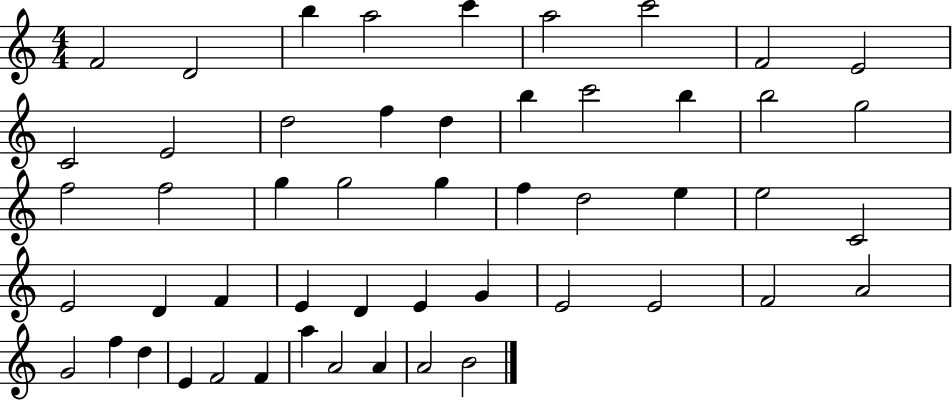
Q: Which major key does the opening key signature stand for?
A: C major